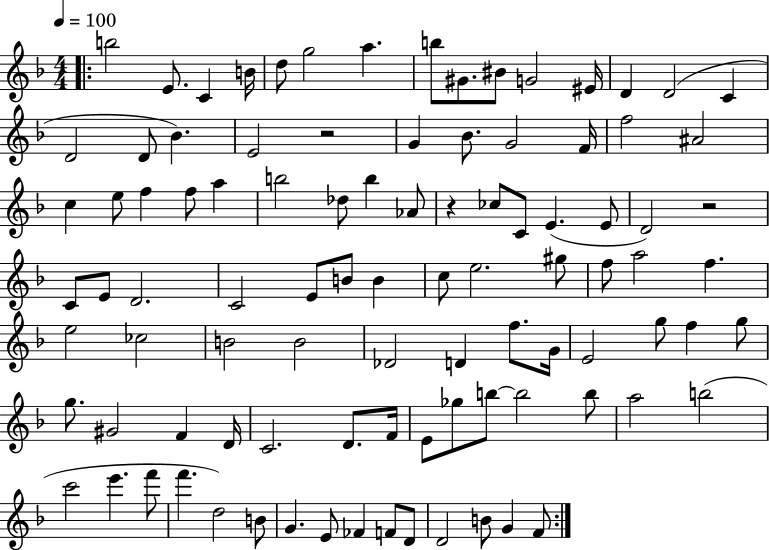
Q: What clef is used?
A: treble